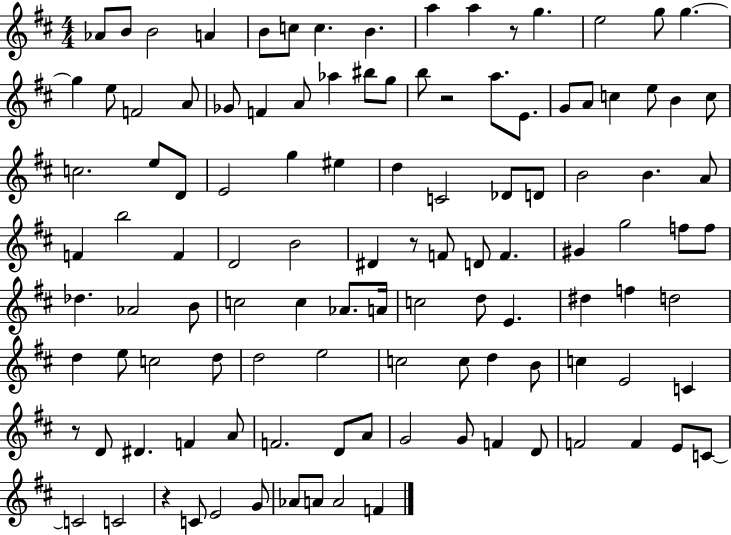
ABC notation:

X:1
T:
M:4/4
L:1/8
K:D
_A B B4 =A2 | B =c =c3 B3 | a2 a2 z g3 | e4 g g3- |
g2 e =F4 A | _G =F2 A _a2 ^b =g | b z4 a3/2 E3/2 | G A =c2 e B2 =c |
=c6 e D | E4 g2 ^e2 | d2 =C4 _D =D | B4 B3 A |
=F2 b4 =F2 | D4 B4 | ^D2 z =F =D =F3 | ^G2 =g4 =f =f |
_d3 _A4 B | =c4 =c2 _A3/2 =A/2 | =c4 d E3 | ^d2 =f2 =d4 |
d2 e =c4 d | d4 e4 | =c4 =c d2 B | =c2 E4 =C2 |
z D ^D3 =F2 A | =F6 D A | G4 G =F2 D | =F4 =F2 E =C- |
=C4 =C4 | z2 =C E4 G | _A =A =A4 =F2 |]